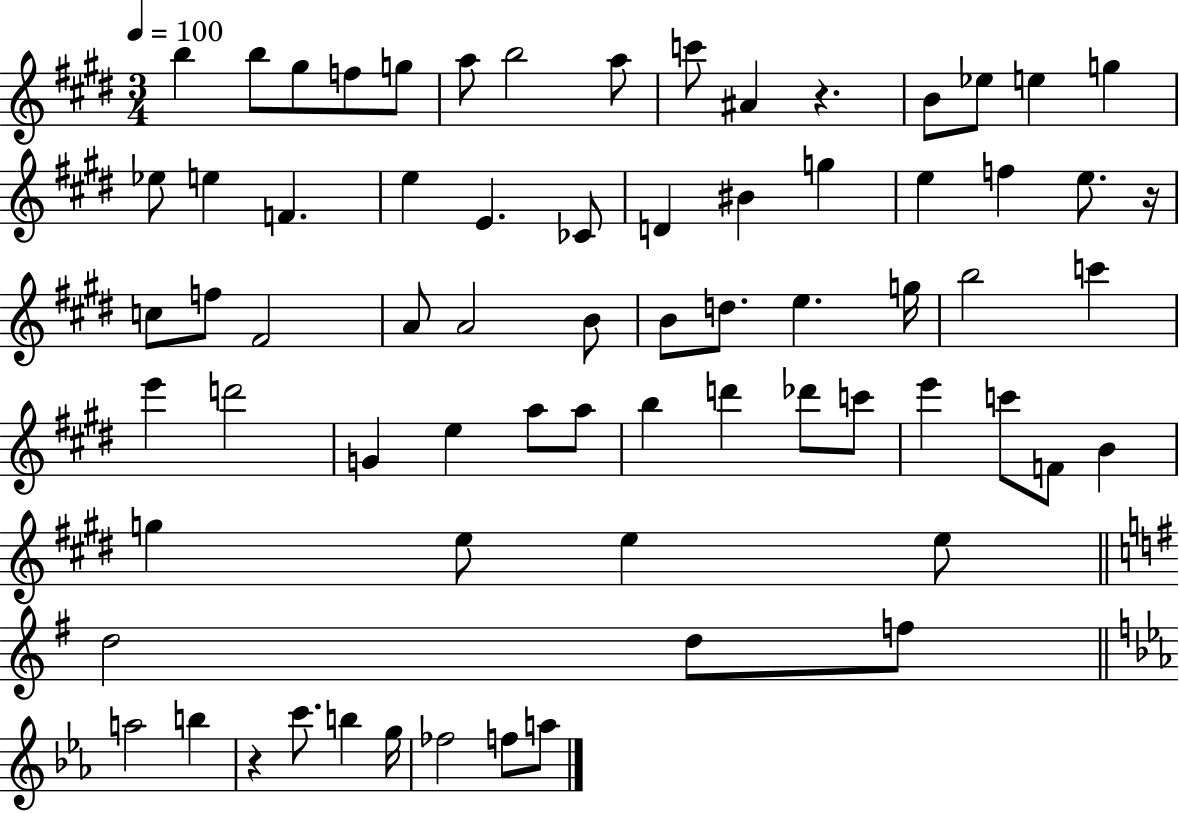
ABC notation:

X:1
T:
M:3/4
L:1/8
Q:1/4=100
K:E
b2 b g =f =g | a b4 a | =c' ^A2 z3 | B _e =e2 =g2 |
_e =e2 =F3 | e2 E3 _C | =D2 ^B2 =g2 | e2 =f2 e3/2 z/2 |
=c =f ^F4 | A A4 B | B =d3/2 e3 =g/2 | b4 =c'2 |
e'2 =d'4 | =G2 e2 a a | b2 =d'2 _d' =c' | e'2 =c' =F B2 |
=g2 e e2 e ||
K:Em
d4 d =f ||
K:Cm
=a4 =b2 | z2 c'3/2 =b2 g/2 | _f4 =f =a |]